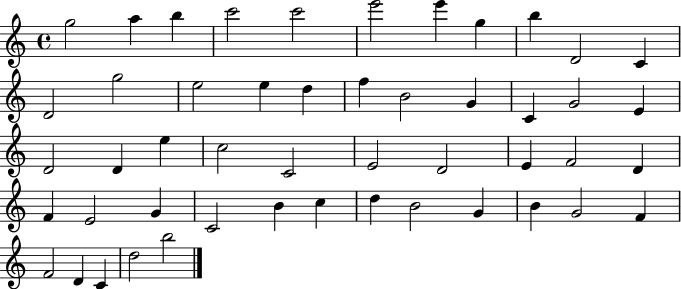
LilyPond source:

{
  \clef treble
  \time 4/4
  \defaultTimeSignature
  \key c \major
  g''2 a''4 b''4 | c'''2 c'''2 | e'''2 e'''4 g''4 | b''4 d'2 c'4 | \break d'2 g''2 | e''2 e''4 d''4 | f''4 b'2 g'4 | c'4 g'2 e'4 | \break d'2 d'4 e''4 | c''2 c'2 | e'2 d'2 | e'4 f'2 d'4 | \break f'4 e'2 g'4 | c'2 b'4 c''4 | d''4 b'2 g'4 | b'4 g'2 f'4 | \break f'2 d'4 c'4 | d''2 b''2 | \bar "|."
}